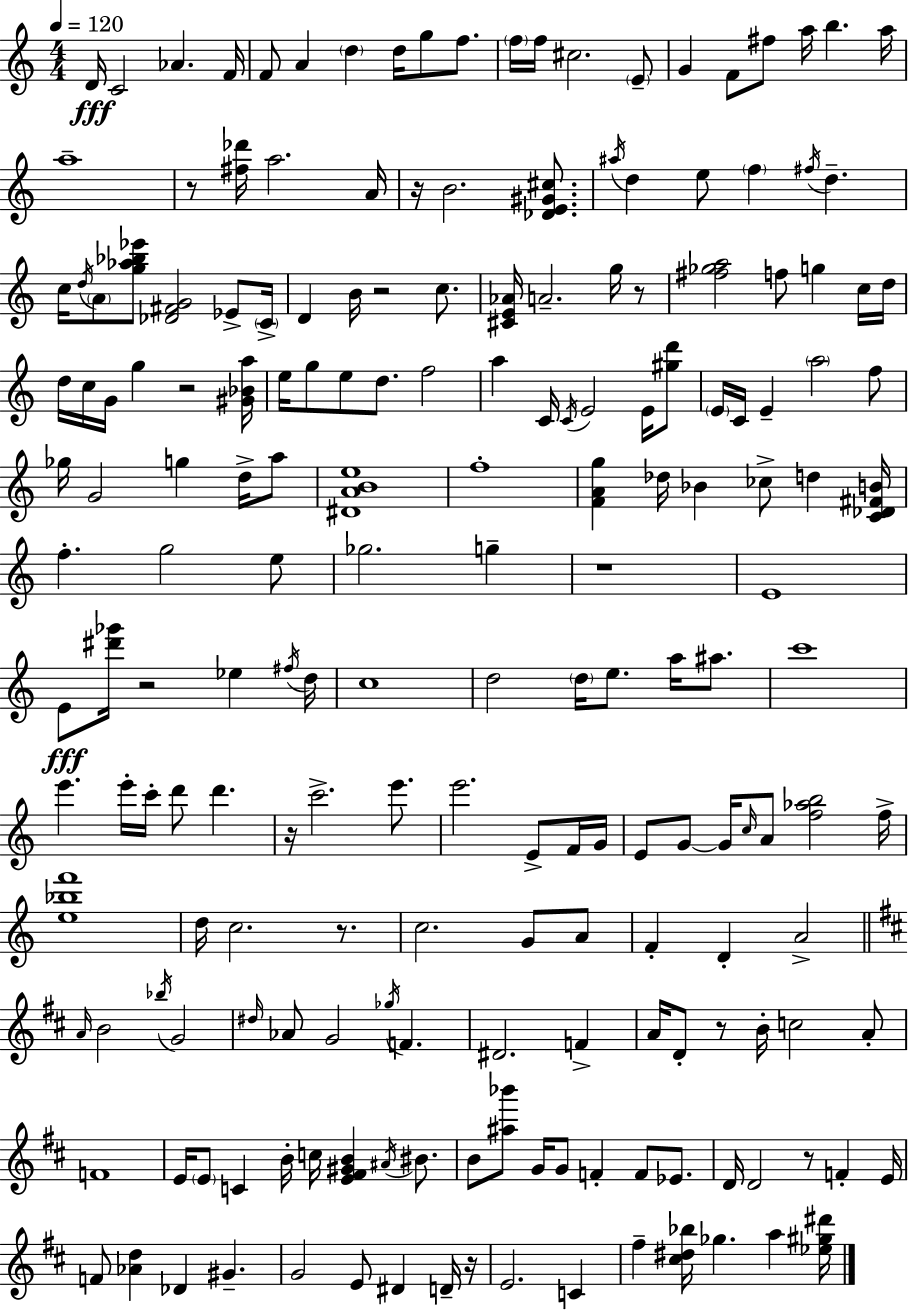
D4/s C4/h Ab4/q. F4/s F4/e A4/q D5/q D5/s G5/e F5/e. F5/s F5/s C#5/h. E4/e G4/q F4/e F#5/e A5/s B5/q. A5/s A5/w R/e [F#5,Db6]/s A5/h. A4/s R/s B4/h. [Db4,E4,G#4,C#5]/e. {A#5/s} D5/q E5/e F5/q {F#5/s} D5/q. C5/s {D5/s} A4/e [G5,Ab5,Bb5,Eb6]/e [Db4,F#4,G4]/h Eb4/e C4/s D4/q B4/s R/h C5/e. [C#4,E4,Ab4]/s A4/h. G5/s R/e [F#5,Gb5,A5]/h F5/e G5/q C5/s D5/s D5/s C5/s G4/s G5/q R/h [G#4,Bb4,A5]/s E5/s G5/e E5/e D5/e. F5/h A5/q C4/s {C4/s} E4/h E4/s [G#5,D6]/e E4/s C4/s E4/q A5/h F5/e Gb5/s G4/h G5/q D5/s A5/e [D#4,A4,B4,E5]/w F5/w [F4,A4,G5]/q Db5/s Bb4/q Cb5/e D5/q [C4,Db4,F#4,B4]/s F5/q. G5/h E5/e Gb5/h. G5/q R/w E4/w E4/e [D#6,Gb6]/s R/h Eb5/q {F#5/s} D5/s C5/w D5/h D5/s E5/e. A5/s A#5/e. C6/w E6/q. E6/s C6/s D6/e D6/q. R/s C6/h. E6/e. E6/h. E4/e F4/s G4/s E4/e G4/e G4/s {C5/s} A4/e [F5,Ab5,B5]/h F5/s [E5,Bb5,F6]/w D5/s C5/h. R/e. C5/h. G4/e A4/e F4/q D4/q A4/h {A4/s} B4/h {Bb5/s} G4/h {D#5/s} Ab4/e G4/h {Gb5/s} F4/q. D#4/h. F4/q A4/s D4/e R/e B4/s C5/h A4/e F4/w E4/s E4/e C4/q B4/s C5/s [E4,F#4,G#4,B4]/q {A#4/s} B#4/e. B4/e [A#5,Bb6]/e G4/s G4/e F4/q F4/e Eb4/e. D4/s D4/h R/e F4/q E4/s F4/e [Ab4,D5]/q Db4/q G#4/q. G4/h E4/e D#4/q D4/s R/s E4/h. C4/q F#5/q [C#5,D#5,Bb5]/s Gb5/q. A5/q [Eb5,G#5,D#6]/s